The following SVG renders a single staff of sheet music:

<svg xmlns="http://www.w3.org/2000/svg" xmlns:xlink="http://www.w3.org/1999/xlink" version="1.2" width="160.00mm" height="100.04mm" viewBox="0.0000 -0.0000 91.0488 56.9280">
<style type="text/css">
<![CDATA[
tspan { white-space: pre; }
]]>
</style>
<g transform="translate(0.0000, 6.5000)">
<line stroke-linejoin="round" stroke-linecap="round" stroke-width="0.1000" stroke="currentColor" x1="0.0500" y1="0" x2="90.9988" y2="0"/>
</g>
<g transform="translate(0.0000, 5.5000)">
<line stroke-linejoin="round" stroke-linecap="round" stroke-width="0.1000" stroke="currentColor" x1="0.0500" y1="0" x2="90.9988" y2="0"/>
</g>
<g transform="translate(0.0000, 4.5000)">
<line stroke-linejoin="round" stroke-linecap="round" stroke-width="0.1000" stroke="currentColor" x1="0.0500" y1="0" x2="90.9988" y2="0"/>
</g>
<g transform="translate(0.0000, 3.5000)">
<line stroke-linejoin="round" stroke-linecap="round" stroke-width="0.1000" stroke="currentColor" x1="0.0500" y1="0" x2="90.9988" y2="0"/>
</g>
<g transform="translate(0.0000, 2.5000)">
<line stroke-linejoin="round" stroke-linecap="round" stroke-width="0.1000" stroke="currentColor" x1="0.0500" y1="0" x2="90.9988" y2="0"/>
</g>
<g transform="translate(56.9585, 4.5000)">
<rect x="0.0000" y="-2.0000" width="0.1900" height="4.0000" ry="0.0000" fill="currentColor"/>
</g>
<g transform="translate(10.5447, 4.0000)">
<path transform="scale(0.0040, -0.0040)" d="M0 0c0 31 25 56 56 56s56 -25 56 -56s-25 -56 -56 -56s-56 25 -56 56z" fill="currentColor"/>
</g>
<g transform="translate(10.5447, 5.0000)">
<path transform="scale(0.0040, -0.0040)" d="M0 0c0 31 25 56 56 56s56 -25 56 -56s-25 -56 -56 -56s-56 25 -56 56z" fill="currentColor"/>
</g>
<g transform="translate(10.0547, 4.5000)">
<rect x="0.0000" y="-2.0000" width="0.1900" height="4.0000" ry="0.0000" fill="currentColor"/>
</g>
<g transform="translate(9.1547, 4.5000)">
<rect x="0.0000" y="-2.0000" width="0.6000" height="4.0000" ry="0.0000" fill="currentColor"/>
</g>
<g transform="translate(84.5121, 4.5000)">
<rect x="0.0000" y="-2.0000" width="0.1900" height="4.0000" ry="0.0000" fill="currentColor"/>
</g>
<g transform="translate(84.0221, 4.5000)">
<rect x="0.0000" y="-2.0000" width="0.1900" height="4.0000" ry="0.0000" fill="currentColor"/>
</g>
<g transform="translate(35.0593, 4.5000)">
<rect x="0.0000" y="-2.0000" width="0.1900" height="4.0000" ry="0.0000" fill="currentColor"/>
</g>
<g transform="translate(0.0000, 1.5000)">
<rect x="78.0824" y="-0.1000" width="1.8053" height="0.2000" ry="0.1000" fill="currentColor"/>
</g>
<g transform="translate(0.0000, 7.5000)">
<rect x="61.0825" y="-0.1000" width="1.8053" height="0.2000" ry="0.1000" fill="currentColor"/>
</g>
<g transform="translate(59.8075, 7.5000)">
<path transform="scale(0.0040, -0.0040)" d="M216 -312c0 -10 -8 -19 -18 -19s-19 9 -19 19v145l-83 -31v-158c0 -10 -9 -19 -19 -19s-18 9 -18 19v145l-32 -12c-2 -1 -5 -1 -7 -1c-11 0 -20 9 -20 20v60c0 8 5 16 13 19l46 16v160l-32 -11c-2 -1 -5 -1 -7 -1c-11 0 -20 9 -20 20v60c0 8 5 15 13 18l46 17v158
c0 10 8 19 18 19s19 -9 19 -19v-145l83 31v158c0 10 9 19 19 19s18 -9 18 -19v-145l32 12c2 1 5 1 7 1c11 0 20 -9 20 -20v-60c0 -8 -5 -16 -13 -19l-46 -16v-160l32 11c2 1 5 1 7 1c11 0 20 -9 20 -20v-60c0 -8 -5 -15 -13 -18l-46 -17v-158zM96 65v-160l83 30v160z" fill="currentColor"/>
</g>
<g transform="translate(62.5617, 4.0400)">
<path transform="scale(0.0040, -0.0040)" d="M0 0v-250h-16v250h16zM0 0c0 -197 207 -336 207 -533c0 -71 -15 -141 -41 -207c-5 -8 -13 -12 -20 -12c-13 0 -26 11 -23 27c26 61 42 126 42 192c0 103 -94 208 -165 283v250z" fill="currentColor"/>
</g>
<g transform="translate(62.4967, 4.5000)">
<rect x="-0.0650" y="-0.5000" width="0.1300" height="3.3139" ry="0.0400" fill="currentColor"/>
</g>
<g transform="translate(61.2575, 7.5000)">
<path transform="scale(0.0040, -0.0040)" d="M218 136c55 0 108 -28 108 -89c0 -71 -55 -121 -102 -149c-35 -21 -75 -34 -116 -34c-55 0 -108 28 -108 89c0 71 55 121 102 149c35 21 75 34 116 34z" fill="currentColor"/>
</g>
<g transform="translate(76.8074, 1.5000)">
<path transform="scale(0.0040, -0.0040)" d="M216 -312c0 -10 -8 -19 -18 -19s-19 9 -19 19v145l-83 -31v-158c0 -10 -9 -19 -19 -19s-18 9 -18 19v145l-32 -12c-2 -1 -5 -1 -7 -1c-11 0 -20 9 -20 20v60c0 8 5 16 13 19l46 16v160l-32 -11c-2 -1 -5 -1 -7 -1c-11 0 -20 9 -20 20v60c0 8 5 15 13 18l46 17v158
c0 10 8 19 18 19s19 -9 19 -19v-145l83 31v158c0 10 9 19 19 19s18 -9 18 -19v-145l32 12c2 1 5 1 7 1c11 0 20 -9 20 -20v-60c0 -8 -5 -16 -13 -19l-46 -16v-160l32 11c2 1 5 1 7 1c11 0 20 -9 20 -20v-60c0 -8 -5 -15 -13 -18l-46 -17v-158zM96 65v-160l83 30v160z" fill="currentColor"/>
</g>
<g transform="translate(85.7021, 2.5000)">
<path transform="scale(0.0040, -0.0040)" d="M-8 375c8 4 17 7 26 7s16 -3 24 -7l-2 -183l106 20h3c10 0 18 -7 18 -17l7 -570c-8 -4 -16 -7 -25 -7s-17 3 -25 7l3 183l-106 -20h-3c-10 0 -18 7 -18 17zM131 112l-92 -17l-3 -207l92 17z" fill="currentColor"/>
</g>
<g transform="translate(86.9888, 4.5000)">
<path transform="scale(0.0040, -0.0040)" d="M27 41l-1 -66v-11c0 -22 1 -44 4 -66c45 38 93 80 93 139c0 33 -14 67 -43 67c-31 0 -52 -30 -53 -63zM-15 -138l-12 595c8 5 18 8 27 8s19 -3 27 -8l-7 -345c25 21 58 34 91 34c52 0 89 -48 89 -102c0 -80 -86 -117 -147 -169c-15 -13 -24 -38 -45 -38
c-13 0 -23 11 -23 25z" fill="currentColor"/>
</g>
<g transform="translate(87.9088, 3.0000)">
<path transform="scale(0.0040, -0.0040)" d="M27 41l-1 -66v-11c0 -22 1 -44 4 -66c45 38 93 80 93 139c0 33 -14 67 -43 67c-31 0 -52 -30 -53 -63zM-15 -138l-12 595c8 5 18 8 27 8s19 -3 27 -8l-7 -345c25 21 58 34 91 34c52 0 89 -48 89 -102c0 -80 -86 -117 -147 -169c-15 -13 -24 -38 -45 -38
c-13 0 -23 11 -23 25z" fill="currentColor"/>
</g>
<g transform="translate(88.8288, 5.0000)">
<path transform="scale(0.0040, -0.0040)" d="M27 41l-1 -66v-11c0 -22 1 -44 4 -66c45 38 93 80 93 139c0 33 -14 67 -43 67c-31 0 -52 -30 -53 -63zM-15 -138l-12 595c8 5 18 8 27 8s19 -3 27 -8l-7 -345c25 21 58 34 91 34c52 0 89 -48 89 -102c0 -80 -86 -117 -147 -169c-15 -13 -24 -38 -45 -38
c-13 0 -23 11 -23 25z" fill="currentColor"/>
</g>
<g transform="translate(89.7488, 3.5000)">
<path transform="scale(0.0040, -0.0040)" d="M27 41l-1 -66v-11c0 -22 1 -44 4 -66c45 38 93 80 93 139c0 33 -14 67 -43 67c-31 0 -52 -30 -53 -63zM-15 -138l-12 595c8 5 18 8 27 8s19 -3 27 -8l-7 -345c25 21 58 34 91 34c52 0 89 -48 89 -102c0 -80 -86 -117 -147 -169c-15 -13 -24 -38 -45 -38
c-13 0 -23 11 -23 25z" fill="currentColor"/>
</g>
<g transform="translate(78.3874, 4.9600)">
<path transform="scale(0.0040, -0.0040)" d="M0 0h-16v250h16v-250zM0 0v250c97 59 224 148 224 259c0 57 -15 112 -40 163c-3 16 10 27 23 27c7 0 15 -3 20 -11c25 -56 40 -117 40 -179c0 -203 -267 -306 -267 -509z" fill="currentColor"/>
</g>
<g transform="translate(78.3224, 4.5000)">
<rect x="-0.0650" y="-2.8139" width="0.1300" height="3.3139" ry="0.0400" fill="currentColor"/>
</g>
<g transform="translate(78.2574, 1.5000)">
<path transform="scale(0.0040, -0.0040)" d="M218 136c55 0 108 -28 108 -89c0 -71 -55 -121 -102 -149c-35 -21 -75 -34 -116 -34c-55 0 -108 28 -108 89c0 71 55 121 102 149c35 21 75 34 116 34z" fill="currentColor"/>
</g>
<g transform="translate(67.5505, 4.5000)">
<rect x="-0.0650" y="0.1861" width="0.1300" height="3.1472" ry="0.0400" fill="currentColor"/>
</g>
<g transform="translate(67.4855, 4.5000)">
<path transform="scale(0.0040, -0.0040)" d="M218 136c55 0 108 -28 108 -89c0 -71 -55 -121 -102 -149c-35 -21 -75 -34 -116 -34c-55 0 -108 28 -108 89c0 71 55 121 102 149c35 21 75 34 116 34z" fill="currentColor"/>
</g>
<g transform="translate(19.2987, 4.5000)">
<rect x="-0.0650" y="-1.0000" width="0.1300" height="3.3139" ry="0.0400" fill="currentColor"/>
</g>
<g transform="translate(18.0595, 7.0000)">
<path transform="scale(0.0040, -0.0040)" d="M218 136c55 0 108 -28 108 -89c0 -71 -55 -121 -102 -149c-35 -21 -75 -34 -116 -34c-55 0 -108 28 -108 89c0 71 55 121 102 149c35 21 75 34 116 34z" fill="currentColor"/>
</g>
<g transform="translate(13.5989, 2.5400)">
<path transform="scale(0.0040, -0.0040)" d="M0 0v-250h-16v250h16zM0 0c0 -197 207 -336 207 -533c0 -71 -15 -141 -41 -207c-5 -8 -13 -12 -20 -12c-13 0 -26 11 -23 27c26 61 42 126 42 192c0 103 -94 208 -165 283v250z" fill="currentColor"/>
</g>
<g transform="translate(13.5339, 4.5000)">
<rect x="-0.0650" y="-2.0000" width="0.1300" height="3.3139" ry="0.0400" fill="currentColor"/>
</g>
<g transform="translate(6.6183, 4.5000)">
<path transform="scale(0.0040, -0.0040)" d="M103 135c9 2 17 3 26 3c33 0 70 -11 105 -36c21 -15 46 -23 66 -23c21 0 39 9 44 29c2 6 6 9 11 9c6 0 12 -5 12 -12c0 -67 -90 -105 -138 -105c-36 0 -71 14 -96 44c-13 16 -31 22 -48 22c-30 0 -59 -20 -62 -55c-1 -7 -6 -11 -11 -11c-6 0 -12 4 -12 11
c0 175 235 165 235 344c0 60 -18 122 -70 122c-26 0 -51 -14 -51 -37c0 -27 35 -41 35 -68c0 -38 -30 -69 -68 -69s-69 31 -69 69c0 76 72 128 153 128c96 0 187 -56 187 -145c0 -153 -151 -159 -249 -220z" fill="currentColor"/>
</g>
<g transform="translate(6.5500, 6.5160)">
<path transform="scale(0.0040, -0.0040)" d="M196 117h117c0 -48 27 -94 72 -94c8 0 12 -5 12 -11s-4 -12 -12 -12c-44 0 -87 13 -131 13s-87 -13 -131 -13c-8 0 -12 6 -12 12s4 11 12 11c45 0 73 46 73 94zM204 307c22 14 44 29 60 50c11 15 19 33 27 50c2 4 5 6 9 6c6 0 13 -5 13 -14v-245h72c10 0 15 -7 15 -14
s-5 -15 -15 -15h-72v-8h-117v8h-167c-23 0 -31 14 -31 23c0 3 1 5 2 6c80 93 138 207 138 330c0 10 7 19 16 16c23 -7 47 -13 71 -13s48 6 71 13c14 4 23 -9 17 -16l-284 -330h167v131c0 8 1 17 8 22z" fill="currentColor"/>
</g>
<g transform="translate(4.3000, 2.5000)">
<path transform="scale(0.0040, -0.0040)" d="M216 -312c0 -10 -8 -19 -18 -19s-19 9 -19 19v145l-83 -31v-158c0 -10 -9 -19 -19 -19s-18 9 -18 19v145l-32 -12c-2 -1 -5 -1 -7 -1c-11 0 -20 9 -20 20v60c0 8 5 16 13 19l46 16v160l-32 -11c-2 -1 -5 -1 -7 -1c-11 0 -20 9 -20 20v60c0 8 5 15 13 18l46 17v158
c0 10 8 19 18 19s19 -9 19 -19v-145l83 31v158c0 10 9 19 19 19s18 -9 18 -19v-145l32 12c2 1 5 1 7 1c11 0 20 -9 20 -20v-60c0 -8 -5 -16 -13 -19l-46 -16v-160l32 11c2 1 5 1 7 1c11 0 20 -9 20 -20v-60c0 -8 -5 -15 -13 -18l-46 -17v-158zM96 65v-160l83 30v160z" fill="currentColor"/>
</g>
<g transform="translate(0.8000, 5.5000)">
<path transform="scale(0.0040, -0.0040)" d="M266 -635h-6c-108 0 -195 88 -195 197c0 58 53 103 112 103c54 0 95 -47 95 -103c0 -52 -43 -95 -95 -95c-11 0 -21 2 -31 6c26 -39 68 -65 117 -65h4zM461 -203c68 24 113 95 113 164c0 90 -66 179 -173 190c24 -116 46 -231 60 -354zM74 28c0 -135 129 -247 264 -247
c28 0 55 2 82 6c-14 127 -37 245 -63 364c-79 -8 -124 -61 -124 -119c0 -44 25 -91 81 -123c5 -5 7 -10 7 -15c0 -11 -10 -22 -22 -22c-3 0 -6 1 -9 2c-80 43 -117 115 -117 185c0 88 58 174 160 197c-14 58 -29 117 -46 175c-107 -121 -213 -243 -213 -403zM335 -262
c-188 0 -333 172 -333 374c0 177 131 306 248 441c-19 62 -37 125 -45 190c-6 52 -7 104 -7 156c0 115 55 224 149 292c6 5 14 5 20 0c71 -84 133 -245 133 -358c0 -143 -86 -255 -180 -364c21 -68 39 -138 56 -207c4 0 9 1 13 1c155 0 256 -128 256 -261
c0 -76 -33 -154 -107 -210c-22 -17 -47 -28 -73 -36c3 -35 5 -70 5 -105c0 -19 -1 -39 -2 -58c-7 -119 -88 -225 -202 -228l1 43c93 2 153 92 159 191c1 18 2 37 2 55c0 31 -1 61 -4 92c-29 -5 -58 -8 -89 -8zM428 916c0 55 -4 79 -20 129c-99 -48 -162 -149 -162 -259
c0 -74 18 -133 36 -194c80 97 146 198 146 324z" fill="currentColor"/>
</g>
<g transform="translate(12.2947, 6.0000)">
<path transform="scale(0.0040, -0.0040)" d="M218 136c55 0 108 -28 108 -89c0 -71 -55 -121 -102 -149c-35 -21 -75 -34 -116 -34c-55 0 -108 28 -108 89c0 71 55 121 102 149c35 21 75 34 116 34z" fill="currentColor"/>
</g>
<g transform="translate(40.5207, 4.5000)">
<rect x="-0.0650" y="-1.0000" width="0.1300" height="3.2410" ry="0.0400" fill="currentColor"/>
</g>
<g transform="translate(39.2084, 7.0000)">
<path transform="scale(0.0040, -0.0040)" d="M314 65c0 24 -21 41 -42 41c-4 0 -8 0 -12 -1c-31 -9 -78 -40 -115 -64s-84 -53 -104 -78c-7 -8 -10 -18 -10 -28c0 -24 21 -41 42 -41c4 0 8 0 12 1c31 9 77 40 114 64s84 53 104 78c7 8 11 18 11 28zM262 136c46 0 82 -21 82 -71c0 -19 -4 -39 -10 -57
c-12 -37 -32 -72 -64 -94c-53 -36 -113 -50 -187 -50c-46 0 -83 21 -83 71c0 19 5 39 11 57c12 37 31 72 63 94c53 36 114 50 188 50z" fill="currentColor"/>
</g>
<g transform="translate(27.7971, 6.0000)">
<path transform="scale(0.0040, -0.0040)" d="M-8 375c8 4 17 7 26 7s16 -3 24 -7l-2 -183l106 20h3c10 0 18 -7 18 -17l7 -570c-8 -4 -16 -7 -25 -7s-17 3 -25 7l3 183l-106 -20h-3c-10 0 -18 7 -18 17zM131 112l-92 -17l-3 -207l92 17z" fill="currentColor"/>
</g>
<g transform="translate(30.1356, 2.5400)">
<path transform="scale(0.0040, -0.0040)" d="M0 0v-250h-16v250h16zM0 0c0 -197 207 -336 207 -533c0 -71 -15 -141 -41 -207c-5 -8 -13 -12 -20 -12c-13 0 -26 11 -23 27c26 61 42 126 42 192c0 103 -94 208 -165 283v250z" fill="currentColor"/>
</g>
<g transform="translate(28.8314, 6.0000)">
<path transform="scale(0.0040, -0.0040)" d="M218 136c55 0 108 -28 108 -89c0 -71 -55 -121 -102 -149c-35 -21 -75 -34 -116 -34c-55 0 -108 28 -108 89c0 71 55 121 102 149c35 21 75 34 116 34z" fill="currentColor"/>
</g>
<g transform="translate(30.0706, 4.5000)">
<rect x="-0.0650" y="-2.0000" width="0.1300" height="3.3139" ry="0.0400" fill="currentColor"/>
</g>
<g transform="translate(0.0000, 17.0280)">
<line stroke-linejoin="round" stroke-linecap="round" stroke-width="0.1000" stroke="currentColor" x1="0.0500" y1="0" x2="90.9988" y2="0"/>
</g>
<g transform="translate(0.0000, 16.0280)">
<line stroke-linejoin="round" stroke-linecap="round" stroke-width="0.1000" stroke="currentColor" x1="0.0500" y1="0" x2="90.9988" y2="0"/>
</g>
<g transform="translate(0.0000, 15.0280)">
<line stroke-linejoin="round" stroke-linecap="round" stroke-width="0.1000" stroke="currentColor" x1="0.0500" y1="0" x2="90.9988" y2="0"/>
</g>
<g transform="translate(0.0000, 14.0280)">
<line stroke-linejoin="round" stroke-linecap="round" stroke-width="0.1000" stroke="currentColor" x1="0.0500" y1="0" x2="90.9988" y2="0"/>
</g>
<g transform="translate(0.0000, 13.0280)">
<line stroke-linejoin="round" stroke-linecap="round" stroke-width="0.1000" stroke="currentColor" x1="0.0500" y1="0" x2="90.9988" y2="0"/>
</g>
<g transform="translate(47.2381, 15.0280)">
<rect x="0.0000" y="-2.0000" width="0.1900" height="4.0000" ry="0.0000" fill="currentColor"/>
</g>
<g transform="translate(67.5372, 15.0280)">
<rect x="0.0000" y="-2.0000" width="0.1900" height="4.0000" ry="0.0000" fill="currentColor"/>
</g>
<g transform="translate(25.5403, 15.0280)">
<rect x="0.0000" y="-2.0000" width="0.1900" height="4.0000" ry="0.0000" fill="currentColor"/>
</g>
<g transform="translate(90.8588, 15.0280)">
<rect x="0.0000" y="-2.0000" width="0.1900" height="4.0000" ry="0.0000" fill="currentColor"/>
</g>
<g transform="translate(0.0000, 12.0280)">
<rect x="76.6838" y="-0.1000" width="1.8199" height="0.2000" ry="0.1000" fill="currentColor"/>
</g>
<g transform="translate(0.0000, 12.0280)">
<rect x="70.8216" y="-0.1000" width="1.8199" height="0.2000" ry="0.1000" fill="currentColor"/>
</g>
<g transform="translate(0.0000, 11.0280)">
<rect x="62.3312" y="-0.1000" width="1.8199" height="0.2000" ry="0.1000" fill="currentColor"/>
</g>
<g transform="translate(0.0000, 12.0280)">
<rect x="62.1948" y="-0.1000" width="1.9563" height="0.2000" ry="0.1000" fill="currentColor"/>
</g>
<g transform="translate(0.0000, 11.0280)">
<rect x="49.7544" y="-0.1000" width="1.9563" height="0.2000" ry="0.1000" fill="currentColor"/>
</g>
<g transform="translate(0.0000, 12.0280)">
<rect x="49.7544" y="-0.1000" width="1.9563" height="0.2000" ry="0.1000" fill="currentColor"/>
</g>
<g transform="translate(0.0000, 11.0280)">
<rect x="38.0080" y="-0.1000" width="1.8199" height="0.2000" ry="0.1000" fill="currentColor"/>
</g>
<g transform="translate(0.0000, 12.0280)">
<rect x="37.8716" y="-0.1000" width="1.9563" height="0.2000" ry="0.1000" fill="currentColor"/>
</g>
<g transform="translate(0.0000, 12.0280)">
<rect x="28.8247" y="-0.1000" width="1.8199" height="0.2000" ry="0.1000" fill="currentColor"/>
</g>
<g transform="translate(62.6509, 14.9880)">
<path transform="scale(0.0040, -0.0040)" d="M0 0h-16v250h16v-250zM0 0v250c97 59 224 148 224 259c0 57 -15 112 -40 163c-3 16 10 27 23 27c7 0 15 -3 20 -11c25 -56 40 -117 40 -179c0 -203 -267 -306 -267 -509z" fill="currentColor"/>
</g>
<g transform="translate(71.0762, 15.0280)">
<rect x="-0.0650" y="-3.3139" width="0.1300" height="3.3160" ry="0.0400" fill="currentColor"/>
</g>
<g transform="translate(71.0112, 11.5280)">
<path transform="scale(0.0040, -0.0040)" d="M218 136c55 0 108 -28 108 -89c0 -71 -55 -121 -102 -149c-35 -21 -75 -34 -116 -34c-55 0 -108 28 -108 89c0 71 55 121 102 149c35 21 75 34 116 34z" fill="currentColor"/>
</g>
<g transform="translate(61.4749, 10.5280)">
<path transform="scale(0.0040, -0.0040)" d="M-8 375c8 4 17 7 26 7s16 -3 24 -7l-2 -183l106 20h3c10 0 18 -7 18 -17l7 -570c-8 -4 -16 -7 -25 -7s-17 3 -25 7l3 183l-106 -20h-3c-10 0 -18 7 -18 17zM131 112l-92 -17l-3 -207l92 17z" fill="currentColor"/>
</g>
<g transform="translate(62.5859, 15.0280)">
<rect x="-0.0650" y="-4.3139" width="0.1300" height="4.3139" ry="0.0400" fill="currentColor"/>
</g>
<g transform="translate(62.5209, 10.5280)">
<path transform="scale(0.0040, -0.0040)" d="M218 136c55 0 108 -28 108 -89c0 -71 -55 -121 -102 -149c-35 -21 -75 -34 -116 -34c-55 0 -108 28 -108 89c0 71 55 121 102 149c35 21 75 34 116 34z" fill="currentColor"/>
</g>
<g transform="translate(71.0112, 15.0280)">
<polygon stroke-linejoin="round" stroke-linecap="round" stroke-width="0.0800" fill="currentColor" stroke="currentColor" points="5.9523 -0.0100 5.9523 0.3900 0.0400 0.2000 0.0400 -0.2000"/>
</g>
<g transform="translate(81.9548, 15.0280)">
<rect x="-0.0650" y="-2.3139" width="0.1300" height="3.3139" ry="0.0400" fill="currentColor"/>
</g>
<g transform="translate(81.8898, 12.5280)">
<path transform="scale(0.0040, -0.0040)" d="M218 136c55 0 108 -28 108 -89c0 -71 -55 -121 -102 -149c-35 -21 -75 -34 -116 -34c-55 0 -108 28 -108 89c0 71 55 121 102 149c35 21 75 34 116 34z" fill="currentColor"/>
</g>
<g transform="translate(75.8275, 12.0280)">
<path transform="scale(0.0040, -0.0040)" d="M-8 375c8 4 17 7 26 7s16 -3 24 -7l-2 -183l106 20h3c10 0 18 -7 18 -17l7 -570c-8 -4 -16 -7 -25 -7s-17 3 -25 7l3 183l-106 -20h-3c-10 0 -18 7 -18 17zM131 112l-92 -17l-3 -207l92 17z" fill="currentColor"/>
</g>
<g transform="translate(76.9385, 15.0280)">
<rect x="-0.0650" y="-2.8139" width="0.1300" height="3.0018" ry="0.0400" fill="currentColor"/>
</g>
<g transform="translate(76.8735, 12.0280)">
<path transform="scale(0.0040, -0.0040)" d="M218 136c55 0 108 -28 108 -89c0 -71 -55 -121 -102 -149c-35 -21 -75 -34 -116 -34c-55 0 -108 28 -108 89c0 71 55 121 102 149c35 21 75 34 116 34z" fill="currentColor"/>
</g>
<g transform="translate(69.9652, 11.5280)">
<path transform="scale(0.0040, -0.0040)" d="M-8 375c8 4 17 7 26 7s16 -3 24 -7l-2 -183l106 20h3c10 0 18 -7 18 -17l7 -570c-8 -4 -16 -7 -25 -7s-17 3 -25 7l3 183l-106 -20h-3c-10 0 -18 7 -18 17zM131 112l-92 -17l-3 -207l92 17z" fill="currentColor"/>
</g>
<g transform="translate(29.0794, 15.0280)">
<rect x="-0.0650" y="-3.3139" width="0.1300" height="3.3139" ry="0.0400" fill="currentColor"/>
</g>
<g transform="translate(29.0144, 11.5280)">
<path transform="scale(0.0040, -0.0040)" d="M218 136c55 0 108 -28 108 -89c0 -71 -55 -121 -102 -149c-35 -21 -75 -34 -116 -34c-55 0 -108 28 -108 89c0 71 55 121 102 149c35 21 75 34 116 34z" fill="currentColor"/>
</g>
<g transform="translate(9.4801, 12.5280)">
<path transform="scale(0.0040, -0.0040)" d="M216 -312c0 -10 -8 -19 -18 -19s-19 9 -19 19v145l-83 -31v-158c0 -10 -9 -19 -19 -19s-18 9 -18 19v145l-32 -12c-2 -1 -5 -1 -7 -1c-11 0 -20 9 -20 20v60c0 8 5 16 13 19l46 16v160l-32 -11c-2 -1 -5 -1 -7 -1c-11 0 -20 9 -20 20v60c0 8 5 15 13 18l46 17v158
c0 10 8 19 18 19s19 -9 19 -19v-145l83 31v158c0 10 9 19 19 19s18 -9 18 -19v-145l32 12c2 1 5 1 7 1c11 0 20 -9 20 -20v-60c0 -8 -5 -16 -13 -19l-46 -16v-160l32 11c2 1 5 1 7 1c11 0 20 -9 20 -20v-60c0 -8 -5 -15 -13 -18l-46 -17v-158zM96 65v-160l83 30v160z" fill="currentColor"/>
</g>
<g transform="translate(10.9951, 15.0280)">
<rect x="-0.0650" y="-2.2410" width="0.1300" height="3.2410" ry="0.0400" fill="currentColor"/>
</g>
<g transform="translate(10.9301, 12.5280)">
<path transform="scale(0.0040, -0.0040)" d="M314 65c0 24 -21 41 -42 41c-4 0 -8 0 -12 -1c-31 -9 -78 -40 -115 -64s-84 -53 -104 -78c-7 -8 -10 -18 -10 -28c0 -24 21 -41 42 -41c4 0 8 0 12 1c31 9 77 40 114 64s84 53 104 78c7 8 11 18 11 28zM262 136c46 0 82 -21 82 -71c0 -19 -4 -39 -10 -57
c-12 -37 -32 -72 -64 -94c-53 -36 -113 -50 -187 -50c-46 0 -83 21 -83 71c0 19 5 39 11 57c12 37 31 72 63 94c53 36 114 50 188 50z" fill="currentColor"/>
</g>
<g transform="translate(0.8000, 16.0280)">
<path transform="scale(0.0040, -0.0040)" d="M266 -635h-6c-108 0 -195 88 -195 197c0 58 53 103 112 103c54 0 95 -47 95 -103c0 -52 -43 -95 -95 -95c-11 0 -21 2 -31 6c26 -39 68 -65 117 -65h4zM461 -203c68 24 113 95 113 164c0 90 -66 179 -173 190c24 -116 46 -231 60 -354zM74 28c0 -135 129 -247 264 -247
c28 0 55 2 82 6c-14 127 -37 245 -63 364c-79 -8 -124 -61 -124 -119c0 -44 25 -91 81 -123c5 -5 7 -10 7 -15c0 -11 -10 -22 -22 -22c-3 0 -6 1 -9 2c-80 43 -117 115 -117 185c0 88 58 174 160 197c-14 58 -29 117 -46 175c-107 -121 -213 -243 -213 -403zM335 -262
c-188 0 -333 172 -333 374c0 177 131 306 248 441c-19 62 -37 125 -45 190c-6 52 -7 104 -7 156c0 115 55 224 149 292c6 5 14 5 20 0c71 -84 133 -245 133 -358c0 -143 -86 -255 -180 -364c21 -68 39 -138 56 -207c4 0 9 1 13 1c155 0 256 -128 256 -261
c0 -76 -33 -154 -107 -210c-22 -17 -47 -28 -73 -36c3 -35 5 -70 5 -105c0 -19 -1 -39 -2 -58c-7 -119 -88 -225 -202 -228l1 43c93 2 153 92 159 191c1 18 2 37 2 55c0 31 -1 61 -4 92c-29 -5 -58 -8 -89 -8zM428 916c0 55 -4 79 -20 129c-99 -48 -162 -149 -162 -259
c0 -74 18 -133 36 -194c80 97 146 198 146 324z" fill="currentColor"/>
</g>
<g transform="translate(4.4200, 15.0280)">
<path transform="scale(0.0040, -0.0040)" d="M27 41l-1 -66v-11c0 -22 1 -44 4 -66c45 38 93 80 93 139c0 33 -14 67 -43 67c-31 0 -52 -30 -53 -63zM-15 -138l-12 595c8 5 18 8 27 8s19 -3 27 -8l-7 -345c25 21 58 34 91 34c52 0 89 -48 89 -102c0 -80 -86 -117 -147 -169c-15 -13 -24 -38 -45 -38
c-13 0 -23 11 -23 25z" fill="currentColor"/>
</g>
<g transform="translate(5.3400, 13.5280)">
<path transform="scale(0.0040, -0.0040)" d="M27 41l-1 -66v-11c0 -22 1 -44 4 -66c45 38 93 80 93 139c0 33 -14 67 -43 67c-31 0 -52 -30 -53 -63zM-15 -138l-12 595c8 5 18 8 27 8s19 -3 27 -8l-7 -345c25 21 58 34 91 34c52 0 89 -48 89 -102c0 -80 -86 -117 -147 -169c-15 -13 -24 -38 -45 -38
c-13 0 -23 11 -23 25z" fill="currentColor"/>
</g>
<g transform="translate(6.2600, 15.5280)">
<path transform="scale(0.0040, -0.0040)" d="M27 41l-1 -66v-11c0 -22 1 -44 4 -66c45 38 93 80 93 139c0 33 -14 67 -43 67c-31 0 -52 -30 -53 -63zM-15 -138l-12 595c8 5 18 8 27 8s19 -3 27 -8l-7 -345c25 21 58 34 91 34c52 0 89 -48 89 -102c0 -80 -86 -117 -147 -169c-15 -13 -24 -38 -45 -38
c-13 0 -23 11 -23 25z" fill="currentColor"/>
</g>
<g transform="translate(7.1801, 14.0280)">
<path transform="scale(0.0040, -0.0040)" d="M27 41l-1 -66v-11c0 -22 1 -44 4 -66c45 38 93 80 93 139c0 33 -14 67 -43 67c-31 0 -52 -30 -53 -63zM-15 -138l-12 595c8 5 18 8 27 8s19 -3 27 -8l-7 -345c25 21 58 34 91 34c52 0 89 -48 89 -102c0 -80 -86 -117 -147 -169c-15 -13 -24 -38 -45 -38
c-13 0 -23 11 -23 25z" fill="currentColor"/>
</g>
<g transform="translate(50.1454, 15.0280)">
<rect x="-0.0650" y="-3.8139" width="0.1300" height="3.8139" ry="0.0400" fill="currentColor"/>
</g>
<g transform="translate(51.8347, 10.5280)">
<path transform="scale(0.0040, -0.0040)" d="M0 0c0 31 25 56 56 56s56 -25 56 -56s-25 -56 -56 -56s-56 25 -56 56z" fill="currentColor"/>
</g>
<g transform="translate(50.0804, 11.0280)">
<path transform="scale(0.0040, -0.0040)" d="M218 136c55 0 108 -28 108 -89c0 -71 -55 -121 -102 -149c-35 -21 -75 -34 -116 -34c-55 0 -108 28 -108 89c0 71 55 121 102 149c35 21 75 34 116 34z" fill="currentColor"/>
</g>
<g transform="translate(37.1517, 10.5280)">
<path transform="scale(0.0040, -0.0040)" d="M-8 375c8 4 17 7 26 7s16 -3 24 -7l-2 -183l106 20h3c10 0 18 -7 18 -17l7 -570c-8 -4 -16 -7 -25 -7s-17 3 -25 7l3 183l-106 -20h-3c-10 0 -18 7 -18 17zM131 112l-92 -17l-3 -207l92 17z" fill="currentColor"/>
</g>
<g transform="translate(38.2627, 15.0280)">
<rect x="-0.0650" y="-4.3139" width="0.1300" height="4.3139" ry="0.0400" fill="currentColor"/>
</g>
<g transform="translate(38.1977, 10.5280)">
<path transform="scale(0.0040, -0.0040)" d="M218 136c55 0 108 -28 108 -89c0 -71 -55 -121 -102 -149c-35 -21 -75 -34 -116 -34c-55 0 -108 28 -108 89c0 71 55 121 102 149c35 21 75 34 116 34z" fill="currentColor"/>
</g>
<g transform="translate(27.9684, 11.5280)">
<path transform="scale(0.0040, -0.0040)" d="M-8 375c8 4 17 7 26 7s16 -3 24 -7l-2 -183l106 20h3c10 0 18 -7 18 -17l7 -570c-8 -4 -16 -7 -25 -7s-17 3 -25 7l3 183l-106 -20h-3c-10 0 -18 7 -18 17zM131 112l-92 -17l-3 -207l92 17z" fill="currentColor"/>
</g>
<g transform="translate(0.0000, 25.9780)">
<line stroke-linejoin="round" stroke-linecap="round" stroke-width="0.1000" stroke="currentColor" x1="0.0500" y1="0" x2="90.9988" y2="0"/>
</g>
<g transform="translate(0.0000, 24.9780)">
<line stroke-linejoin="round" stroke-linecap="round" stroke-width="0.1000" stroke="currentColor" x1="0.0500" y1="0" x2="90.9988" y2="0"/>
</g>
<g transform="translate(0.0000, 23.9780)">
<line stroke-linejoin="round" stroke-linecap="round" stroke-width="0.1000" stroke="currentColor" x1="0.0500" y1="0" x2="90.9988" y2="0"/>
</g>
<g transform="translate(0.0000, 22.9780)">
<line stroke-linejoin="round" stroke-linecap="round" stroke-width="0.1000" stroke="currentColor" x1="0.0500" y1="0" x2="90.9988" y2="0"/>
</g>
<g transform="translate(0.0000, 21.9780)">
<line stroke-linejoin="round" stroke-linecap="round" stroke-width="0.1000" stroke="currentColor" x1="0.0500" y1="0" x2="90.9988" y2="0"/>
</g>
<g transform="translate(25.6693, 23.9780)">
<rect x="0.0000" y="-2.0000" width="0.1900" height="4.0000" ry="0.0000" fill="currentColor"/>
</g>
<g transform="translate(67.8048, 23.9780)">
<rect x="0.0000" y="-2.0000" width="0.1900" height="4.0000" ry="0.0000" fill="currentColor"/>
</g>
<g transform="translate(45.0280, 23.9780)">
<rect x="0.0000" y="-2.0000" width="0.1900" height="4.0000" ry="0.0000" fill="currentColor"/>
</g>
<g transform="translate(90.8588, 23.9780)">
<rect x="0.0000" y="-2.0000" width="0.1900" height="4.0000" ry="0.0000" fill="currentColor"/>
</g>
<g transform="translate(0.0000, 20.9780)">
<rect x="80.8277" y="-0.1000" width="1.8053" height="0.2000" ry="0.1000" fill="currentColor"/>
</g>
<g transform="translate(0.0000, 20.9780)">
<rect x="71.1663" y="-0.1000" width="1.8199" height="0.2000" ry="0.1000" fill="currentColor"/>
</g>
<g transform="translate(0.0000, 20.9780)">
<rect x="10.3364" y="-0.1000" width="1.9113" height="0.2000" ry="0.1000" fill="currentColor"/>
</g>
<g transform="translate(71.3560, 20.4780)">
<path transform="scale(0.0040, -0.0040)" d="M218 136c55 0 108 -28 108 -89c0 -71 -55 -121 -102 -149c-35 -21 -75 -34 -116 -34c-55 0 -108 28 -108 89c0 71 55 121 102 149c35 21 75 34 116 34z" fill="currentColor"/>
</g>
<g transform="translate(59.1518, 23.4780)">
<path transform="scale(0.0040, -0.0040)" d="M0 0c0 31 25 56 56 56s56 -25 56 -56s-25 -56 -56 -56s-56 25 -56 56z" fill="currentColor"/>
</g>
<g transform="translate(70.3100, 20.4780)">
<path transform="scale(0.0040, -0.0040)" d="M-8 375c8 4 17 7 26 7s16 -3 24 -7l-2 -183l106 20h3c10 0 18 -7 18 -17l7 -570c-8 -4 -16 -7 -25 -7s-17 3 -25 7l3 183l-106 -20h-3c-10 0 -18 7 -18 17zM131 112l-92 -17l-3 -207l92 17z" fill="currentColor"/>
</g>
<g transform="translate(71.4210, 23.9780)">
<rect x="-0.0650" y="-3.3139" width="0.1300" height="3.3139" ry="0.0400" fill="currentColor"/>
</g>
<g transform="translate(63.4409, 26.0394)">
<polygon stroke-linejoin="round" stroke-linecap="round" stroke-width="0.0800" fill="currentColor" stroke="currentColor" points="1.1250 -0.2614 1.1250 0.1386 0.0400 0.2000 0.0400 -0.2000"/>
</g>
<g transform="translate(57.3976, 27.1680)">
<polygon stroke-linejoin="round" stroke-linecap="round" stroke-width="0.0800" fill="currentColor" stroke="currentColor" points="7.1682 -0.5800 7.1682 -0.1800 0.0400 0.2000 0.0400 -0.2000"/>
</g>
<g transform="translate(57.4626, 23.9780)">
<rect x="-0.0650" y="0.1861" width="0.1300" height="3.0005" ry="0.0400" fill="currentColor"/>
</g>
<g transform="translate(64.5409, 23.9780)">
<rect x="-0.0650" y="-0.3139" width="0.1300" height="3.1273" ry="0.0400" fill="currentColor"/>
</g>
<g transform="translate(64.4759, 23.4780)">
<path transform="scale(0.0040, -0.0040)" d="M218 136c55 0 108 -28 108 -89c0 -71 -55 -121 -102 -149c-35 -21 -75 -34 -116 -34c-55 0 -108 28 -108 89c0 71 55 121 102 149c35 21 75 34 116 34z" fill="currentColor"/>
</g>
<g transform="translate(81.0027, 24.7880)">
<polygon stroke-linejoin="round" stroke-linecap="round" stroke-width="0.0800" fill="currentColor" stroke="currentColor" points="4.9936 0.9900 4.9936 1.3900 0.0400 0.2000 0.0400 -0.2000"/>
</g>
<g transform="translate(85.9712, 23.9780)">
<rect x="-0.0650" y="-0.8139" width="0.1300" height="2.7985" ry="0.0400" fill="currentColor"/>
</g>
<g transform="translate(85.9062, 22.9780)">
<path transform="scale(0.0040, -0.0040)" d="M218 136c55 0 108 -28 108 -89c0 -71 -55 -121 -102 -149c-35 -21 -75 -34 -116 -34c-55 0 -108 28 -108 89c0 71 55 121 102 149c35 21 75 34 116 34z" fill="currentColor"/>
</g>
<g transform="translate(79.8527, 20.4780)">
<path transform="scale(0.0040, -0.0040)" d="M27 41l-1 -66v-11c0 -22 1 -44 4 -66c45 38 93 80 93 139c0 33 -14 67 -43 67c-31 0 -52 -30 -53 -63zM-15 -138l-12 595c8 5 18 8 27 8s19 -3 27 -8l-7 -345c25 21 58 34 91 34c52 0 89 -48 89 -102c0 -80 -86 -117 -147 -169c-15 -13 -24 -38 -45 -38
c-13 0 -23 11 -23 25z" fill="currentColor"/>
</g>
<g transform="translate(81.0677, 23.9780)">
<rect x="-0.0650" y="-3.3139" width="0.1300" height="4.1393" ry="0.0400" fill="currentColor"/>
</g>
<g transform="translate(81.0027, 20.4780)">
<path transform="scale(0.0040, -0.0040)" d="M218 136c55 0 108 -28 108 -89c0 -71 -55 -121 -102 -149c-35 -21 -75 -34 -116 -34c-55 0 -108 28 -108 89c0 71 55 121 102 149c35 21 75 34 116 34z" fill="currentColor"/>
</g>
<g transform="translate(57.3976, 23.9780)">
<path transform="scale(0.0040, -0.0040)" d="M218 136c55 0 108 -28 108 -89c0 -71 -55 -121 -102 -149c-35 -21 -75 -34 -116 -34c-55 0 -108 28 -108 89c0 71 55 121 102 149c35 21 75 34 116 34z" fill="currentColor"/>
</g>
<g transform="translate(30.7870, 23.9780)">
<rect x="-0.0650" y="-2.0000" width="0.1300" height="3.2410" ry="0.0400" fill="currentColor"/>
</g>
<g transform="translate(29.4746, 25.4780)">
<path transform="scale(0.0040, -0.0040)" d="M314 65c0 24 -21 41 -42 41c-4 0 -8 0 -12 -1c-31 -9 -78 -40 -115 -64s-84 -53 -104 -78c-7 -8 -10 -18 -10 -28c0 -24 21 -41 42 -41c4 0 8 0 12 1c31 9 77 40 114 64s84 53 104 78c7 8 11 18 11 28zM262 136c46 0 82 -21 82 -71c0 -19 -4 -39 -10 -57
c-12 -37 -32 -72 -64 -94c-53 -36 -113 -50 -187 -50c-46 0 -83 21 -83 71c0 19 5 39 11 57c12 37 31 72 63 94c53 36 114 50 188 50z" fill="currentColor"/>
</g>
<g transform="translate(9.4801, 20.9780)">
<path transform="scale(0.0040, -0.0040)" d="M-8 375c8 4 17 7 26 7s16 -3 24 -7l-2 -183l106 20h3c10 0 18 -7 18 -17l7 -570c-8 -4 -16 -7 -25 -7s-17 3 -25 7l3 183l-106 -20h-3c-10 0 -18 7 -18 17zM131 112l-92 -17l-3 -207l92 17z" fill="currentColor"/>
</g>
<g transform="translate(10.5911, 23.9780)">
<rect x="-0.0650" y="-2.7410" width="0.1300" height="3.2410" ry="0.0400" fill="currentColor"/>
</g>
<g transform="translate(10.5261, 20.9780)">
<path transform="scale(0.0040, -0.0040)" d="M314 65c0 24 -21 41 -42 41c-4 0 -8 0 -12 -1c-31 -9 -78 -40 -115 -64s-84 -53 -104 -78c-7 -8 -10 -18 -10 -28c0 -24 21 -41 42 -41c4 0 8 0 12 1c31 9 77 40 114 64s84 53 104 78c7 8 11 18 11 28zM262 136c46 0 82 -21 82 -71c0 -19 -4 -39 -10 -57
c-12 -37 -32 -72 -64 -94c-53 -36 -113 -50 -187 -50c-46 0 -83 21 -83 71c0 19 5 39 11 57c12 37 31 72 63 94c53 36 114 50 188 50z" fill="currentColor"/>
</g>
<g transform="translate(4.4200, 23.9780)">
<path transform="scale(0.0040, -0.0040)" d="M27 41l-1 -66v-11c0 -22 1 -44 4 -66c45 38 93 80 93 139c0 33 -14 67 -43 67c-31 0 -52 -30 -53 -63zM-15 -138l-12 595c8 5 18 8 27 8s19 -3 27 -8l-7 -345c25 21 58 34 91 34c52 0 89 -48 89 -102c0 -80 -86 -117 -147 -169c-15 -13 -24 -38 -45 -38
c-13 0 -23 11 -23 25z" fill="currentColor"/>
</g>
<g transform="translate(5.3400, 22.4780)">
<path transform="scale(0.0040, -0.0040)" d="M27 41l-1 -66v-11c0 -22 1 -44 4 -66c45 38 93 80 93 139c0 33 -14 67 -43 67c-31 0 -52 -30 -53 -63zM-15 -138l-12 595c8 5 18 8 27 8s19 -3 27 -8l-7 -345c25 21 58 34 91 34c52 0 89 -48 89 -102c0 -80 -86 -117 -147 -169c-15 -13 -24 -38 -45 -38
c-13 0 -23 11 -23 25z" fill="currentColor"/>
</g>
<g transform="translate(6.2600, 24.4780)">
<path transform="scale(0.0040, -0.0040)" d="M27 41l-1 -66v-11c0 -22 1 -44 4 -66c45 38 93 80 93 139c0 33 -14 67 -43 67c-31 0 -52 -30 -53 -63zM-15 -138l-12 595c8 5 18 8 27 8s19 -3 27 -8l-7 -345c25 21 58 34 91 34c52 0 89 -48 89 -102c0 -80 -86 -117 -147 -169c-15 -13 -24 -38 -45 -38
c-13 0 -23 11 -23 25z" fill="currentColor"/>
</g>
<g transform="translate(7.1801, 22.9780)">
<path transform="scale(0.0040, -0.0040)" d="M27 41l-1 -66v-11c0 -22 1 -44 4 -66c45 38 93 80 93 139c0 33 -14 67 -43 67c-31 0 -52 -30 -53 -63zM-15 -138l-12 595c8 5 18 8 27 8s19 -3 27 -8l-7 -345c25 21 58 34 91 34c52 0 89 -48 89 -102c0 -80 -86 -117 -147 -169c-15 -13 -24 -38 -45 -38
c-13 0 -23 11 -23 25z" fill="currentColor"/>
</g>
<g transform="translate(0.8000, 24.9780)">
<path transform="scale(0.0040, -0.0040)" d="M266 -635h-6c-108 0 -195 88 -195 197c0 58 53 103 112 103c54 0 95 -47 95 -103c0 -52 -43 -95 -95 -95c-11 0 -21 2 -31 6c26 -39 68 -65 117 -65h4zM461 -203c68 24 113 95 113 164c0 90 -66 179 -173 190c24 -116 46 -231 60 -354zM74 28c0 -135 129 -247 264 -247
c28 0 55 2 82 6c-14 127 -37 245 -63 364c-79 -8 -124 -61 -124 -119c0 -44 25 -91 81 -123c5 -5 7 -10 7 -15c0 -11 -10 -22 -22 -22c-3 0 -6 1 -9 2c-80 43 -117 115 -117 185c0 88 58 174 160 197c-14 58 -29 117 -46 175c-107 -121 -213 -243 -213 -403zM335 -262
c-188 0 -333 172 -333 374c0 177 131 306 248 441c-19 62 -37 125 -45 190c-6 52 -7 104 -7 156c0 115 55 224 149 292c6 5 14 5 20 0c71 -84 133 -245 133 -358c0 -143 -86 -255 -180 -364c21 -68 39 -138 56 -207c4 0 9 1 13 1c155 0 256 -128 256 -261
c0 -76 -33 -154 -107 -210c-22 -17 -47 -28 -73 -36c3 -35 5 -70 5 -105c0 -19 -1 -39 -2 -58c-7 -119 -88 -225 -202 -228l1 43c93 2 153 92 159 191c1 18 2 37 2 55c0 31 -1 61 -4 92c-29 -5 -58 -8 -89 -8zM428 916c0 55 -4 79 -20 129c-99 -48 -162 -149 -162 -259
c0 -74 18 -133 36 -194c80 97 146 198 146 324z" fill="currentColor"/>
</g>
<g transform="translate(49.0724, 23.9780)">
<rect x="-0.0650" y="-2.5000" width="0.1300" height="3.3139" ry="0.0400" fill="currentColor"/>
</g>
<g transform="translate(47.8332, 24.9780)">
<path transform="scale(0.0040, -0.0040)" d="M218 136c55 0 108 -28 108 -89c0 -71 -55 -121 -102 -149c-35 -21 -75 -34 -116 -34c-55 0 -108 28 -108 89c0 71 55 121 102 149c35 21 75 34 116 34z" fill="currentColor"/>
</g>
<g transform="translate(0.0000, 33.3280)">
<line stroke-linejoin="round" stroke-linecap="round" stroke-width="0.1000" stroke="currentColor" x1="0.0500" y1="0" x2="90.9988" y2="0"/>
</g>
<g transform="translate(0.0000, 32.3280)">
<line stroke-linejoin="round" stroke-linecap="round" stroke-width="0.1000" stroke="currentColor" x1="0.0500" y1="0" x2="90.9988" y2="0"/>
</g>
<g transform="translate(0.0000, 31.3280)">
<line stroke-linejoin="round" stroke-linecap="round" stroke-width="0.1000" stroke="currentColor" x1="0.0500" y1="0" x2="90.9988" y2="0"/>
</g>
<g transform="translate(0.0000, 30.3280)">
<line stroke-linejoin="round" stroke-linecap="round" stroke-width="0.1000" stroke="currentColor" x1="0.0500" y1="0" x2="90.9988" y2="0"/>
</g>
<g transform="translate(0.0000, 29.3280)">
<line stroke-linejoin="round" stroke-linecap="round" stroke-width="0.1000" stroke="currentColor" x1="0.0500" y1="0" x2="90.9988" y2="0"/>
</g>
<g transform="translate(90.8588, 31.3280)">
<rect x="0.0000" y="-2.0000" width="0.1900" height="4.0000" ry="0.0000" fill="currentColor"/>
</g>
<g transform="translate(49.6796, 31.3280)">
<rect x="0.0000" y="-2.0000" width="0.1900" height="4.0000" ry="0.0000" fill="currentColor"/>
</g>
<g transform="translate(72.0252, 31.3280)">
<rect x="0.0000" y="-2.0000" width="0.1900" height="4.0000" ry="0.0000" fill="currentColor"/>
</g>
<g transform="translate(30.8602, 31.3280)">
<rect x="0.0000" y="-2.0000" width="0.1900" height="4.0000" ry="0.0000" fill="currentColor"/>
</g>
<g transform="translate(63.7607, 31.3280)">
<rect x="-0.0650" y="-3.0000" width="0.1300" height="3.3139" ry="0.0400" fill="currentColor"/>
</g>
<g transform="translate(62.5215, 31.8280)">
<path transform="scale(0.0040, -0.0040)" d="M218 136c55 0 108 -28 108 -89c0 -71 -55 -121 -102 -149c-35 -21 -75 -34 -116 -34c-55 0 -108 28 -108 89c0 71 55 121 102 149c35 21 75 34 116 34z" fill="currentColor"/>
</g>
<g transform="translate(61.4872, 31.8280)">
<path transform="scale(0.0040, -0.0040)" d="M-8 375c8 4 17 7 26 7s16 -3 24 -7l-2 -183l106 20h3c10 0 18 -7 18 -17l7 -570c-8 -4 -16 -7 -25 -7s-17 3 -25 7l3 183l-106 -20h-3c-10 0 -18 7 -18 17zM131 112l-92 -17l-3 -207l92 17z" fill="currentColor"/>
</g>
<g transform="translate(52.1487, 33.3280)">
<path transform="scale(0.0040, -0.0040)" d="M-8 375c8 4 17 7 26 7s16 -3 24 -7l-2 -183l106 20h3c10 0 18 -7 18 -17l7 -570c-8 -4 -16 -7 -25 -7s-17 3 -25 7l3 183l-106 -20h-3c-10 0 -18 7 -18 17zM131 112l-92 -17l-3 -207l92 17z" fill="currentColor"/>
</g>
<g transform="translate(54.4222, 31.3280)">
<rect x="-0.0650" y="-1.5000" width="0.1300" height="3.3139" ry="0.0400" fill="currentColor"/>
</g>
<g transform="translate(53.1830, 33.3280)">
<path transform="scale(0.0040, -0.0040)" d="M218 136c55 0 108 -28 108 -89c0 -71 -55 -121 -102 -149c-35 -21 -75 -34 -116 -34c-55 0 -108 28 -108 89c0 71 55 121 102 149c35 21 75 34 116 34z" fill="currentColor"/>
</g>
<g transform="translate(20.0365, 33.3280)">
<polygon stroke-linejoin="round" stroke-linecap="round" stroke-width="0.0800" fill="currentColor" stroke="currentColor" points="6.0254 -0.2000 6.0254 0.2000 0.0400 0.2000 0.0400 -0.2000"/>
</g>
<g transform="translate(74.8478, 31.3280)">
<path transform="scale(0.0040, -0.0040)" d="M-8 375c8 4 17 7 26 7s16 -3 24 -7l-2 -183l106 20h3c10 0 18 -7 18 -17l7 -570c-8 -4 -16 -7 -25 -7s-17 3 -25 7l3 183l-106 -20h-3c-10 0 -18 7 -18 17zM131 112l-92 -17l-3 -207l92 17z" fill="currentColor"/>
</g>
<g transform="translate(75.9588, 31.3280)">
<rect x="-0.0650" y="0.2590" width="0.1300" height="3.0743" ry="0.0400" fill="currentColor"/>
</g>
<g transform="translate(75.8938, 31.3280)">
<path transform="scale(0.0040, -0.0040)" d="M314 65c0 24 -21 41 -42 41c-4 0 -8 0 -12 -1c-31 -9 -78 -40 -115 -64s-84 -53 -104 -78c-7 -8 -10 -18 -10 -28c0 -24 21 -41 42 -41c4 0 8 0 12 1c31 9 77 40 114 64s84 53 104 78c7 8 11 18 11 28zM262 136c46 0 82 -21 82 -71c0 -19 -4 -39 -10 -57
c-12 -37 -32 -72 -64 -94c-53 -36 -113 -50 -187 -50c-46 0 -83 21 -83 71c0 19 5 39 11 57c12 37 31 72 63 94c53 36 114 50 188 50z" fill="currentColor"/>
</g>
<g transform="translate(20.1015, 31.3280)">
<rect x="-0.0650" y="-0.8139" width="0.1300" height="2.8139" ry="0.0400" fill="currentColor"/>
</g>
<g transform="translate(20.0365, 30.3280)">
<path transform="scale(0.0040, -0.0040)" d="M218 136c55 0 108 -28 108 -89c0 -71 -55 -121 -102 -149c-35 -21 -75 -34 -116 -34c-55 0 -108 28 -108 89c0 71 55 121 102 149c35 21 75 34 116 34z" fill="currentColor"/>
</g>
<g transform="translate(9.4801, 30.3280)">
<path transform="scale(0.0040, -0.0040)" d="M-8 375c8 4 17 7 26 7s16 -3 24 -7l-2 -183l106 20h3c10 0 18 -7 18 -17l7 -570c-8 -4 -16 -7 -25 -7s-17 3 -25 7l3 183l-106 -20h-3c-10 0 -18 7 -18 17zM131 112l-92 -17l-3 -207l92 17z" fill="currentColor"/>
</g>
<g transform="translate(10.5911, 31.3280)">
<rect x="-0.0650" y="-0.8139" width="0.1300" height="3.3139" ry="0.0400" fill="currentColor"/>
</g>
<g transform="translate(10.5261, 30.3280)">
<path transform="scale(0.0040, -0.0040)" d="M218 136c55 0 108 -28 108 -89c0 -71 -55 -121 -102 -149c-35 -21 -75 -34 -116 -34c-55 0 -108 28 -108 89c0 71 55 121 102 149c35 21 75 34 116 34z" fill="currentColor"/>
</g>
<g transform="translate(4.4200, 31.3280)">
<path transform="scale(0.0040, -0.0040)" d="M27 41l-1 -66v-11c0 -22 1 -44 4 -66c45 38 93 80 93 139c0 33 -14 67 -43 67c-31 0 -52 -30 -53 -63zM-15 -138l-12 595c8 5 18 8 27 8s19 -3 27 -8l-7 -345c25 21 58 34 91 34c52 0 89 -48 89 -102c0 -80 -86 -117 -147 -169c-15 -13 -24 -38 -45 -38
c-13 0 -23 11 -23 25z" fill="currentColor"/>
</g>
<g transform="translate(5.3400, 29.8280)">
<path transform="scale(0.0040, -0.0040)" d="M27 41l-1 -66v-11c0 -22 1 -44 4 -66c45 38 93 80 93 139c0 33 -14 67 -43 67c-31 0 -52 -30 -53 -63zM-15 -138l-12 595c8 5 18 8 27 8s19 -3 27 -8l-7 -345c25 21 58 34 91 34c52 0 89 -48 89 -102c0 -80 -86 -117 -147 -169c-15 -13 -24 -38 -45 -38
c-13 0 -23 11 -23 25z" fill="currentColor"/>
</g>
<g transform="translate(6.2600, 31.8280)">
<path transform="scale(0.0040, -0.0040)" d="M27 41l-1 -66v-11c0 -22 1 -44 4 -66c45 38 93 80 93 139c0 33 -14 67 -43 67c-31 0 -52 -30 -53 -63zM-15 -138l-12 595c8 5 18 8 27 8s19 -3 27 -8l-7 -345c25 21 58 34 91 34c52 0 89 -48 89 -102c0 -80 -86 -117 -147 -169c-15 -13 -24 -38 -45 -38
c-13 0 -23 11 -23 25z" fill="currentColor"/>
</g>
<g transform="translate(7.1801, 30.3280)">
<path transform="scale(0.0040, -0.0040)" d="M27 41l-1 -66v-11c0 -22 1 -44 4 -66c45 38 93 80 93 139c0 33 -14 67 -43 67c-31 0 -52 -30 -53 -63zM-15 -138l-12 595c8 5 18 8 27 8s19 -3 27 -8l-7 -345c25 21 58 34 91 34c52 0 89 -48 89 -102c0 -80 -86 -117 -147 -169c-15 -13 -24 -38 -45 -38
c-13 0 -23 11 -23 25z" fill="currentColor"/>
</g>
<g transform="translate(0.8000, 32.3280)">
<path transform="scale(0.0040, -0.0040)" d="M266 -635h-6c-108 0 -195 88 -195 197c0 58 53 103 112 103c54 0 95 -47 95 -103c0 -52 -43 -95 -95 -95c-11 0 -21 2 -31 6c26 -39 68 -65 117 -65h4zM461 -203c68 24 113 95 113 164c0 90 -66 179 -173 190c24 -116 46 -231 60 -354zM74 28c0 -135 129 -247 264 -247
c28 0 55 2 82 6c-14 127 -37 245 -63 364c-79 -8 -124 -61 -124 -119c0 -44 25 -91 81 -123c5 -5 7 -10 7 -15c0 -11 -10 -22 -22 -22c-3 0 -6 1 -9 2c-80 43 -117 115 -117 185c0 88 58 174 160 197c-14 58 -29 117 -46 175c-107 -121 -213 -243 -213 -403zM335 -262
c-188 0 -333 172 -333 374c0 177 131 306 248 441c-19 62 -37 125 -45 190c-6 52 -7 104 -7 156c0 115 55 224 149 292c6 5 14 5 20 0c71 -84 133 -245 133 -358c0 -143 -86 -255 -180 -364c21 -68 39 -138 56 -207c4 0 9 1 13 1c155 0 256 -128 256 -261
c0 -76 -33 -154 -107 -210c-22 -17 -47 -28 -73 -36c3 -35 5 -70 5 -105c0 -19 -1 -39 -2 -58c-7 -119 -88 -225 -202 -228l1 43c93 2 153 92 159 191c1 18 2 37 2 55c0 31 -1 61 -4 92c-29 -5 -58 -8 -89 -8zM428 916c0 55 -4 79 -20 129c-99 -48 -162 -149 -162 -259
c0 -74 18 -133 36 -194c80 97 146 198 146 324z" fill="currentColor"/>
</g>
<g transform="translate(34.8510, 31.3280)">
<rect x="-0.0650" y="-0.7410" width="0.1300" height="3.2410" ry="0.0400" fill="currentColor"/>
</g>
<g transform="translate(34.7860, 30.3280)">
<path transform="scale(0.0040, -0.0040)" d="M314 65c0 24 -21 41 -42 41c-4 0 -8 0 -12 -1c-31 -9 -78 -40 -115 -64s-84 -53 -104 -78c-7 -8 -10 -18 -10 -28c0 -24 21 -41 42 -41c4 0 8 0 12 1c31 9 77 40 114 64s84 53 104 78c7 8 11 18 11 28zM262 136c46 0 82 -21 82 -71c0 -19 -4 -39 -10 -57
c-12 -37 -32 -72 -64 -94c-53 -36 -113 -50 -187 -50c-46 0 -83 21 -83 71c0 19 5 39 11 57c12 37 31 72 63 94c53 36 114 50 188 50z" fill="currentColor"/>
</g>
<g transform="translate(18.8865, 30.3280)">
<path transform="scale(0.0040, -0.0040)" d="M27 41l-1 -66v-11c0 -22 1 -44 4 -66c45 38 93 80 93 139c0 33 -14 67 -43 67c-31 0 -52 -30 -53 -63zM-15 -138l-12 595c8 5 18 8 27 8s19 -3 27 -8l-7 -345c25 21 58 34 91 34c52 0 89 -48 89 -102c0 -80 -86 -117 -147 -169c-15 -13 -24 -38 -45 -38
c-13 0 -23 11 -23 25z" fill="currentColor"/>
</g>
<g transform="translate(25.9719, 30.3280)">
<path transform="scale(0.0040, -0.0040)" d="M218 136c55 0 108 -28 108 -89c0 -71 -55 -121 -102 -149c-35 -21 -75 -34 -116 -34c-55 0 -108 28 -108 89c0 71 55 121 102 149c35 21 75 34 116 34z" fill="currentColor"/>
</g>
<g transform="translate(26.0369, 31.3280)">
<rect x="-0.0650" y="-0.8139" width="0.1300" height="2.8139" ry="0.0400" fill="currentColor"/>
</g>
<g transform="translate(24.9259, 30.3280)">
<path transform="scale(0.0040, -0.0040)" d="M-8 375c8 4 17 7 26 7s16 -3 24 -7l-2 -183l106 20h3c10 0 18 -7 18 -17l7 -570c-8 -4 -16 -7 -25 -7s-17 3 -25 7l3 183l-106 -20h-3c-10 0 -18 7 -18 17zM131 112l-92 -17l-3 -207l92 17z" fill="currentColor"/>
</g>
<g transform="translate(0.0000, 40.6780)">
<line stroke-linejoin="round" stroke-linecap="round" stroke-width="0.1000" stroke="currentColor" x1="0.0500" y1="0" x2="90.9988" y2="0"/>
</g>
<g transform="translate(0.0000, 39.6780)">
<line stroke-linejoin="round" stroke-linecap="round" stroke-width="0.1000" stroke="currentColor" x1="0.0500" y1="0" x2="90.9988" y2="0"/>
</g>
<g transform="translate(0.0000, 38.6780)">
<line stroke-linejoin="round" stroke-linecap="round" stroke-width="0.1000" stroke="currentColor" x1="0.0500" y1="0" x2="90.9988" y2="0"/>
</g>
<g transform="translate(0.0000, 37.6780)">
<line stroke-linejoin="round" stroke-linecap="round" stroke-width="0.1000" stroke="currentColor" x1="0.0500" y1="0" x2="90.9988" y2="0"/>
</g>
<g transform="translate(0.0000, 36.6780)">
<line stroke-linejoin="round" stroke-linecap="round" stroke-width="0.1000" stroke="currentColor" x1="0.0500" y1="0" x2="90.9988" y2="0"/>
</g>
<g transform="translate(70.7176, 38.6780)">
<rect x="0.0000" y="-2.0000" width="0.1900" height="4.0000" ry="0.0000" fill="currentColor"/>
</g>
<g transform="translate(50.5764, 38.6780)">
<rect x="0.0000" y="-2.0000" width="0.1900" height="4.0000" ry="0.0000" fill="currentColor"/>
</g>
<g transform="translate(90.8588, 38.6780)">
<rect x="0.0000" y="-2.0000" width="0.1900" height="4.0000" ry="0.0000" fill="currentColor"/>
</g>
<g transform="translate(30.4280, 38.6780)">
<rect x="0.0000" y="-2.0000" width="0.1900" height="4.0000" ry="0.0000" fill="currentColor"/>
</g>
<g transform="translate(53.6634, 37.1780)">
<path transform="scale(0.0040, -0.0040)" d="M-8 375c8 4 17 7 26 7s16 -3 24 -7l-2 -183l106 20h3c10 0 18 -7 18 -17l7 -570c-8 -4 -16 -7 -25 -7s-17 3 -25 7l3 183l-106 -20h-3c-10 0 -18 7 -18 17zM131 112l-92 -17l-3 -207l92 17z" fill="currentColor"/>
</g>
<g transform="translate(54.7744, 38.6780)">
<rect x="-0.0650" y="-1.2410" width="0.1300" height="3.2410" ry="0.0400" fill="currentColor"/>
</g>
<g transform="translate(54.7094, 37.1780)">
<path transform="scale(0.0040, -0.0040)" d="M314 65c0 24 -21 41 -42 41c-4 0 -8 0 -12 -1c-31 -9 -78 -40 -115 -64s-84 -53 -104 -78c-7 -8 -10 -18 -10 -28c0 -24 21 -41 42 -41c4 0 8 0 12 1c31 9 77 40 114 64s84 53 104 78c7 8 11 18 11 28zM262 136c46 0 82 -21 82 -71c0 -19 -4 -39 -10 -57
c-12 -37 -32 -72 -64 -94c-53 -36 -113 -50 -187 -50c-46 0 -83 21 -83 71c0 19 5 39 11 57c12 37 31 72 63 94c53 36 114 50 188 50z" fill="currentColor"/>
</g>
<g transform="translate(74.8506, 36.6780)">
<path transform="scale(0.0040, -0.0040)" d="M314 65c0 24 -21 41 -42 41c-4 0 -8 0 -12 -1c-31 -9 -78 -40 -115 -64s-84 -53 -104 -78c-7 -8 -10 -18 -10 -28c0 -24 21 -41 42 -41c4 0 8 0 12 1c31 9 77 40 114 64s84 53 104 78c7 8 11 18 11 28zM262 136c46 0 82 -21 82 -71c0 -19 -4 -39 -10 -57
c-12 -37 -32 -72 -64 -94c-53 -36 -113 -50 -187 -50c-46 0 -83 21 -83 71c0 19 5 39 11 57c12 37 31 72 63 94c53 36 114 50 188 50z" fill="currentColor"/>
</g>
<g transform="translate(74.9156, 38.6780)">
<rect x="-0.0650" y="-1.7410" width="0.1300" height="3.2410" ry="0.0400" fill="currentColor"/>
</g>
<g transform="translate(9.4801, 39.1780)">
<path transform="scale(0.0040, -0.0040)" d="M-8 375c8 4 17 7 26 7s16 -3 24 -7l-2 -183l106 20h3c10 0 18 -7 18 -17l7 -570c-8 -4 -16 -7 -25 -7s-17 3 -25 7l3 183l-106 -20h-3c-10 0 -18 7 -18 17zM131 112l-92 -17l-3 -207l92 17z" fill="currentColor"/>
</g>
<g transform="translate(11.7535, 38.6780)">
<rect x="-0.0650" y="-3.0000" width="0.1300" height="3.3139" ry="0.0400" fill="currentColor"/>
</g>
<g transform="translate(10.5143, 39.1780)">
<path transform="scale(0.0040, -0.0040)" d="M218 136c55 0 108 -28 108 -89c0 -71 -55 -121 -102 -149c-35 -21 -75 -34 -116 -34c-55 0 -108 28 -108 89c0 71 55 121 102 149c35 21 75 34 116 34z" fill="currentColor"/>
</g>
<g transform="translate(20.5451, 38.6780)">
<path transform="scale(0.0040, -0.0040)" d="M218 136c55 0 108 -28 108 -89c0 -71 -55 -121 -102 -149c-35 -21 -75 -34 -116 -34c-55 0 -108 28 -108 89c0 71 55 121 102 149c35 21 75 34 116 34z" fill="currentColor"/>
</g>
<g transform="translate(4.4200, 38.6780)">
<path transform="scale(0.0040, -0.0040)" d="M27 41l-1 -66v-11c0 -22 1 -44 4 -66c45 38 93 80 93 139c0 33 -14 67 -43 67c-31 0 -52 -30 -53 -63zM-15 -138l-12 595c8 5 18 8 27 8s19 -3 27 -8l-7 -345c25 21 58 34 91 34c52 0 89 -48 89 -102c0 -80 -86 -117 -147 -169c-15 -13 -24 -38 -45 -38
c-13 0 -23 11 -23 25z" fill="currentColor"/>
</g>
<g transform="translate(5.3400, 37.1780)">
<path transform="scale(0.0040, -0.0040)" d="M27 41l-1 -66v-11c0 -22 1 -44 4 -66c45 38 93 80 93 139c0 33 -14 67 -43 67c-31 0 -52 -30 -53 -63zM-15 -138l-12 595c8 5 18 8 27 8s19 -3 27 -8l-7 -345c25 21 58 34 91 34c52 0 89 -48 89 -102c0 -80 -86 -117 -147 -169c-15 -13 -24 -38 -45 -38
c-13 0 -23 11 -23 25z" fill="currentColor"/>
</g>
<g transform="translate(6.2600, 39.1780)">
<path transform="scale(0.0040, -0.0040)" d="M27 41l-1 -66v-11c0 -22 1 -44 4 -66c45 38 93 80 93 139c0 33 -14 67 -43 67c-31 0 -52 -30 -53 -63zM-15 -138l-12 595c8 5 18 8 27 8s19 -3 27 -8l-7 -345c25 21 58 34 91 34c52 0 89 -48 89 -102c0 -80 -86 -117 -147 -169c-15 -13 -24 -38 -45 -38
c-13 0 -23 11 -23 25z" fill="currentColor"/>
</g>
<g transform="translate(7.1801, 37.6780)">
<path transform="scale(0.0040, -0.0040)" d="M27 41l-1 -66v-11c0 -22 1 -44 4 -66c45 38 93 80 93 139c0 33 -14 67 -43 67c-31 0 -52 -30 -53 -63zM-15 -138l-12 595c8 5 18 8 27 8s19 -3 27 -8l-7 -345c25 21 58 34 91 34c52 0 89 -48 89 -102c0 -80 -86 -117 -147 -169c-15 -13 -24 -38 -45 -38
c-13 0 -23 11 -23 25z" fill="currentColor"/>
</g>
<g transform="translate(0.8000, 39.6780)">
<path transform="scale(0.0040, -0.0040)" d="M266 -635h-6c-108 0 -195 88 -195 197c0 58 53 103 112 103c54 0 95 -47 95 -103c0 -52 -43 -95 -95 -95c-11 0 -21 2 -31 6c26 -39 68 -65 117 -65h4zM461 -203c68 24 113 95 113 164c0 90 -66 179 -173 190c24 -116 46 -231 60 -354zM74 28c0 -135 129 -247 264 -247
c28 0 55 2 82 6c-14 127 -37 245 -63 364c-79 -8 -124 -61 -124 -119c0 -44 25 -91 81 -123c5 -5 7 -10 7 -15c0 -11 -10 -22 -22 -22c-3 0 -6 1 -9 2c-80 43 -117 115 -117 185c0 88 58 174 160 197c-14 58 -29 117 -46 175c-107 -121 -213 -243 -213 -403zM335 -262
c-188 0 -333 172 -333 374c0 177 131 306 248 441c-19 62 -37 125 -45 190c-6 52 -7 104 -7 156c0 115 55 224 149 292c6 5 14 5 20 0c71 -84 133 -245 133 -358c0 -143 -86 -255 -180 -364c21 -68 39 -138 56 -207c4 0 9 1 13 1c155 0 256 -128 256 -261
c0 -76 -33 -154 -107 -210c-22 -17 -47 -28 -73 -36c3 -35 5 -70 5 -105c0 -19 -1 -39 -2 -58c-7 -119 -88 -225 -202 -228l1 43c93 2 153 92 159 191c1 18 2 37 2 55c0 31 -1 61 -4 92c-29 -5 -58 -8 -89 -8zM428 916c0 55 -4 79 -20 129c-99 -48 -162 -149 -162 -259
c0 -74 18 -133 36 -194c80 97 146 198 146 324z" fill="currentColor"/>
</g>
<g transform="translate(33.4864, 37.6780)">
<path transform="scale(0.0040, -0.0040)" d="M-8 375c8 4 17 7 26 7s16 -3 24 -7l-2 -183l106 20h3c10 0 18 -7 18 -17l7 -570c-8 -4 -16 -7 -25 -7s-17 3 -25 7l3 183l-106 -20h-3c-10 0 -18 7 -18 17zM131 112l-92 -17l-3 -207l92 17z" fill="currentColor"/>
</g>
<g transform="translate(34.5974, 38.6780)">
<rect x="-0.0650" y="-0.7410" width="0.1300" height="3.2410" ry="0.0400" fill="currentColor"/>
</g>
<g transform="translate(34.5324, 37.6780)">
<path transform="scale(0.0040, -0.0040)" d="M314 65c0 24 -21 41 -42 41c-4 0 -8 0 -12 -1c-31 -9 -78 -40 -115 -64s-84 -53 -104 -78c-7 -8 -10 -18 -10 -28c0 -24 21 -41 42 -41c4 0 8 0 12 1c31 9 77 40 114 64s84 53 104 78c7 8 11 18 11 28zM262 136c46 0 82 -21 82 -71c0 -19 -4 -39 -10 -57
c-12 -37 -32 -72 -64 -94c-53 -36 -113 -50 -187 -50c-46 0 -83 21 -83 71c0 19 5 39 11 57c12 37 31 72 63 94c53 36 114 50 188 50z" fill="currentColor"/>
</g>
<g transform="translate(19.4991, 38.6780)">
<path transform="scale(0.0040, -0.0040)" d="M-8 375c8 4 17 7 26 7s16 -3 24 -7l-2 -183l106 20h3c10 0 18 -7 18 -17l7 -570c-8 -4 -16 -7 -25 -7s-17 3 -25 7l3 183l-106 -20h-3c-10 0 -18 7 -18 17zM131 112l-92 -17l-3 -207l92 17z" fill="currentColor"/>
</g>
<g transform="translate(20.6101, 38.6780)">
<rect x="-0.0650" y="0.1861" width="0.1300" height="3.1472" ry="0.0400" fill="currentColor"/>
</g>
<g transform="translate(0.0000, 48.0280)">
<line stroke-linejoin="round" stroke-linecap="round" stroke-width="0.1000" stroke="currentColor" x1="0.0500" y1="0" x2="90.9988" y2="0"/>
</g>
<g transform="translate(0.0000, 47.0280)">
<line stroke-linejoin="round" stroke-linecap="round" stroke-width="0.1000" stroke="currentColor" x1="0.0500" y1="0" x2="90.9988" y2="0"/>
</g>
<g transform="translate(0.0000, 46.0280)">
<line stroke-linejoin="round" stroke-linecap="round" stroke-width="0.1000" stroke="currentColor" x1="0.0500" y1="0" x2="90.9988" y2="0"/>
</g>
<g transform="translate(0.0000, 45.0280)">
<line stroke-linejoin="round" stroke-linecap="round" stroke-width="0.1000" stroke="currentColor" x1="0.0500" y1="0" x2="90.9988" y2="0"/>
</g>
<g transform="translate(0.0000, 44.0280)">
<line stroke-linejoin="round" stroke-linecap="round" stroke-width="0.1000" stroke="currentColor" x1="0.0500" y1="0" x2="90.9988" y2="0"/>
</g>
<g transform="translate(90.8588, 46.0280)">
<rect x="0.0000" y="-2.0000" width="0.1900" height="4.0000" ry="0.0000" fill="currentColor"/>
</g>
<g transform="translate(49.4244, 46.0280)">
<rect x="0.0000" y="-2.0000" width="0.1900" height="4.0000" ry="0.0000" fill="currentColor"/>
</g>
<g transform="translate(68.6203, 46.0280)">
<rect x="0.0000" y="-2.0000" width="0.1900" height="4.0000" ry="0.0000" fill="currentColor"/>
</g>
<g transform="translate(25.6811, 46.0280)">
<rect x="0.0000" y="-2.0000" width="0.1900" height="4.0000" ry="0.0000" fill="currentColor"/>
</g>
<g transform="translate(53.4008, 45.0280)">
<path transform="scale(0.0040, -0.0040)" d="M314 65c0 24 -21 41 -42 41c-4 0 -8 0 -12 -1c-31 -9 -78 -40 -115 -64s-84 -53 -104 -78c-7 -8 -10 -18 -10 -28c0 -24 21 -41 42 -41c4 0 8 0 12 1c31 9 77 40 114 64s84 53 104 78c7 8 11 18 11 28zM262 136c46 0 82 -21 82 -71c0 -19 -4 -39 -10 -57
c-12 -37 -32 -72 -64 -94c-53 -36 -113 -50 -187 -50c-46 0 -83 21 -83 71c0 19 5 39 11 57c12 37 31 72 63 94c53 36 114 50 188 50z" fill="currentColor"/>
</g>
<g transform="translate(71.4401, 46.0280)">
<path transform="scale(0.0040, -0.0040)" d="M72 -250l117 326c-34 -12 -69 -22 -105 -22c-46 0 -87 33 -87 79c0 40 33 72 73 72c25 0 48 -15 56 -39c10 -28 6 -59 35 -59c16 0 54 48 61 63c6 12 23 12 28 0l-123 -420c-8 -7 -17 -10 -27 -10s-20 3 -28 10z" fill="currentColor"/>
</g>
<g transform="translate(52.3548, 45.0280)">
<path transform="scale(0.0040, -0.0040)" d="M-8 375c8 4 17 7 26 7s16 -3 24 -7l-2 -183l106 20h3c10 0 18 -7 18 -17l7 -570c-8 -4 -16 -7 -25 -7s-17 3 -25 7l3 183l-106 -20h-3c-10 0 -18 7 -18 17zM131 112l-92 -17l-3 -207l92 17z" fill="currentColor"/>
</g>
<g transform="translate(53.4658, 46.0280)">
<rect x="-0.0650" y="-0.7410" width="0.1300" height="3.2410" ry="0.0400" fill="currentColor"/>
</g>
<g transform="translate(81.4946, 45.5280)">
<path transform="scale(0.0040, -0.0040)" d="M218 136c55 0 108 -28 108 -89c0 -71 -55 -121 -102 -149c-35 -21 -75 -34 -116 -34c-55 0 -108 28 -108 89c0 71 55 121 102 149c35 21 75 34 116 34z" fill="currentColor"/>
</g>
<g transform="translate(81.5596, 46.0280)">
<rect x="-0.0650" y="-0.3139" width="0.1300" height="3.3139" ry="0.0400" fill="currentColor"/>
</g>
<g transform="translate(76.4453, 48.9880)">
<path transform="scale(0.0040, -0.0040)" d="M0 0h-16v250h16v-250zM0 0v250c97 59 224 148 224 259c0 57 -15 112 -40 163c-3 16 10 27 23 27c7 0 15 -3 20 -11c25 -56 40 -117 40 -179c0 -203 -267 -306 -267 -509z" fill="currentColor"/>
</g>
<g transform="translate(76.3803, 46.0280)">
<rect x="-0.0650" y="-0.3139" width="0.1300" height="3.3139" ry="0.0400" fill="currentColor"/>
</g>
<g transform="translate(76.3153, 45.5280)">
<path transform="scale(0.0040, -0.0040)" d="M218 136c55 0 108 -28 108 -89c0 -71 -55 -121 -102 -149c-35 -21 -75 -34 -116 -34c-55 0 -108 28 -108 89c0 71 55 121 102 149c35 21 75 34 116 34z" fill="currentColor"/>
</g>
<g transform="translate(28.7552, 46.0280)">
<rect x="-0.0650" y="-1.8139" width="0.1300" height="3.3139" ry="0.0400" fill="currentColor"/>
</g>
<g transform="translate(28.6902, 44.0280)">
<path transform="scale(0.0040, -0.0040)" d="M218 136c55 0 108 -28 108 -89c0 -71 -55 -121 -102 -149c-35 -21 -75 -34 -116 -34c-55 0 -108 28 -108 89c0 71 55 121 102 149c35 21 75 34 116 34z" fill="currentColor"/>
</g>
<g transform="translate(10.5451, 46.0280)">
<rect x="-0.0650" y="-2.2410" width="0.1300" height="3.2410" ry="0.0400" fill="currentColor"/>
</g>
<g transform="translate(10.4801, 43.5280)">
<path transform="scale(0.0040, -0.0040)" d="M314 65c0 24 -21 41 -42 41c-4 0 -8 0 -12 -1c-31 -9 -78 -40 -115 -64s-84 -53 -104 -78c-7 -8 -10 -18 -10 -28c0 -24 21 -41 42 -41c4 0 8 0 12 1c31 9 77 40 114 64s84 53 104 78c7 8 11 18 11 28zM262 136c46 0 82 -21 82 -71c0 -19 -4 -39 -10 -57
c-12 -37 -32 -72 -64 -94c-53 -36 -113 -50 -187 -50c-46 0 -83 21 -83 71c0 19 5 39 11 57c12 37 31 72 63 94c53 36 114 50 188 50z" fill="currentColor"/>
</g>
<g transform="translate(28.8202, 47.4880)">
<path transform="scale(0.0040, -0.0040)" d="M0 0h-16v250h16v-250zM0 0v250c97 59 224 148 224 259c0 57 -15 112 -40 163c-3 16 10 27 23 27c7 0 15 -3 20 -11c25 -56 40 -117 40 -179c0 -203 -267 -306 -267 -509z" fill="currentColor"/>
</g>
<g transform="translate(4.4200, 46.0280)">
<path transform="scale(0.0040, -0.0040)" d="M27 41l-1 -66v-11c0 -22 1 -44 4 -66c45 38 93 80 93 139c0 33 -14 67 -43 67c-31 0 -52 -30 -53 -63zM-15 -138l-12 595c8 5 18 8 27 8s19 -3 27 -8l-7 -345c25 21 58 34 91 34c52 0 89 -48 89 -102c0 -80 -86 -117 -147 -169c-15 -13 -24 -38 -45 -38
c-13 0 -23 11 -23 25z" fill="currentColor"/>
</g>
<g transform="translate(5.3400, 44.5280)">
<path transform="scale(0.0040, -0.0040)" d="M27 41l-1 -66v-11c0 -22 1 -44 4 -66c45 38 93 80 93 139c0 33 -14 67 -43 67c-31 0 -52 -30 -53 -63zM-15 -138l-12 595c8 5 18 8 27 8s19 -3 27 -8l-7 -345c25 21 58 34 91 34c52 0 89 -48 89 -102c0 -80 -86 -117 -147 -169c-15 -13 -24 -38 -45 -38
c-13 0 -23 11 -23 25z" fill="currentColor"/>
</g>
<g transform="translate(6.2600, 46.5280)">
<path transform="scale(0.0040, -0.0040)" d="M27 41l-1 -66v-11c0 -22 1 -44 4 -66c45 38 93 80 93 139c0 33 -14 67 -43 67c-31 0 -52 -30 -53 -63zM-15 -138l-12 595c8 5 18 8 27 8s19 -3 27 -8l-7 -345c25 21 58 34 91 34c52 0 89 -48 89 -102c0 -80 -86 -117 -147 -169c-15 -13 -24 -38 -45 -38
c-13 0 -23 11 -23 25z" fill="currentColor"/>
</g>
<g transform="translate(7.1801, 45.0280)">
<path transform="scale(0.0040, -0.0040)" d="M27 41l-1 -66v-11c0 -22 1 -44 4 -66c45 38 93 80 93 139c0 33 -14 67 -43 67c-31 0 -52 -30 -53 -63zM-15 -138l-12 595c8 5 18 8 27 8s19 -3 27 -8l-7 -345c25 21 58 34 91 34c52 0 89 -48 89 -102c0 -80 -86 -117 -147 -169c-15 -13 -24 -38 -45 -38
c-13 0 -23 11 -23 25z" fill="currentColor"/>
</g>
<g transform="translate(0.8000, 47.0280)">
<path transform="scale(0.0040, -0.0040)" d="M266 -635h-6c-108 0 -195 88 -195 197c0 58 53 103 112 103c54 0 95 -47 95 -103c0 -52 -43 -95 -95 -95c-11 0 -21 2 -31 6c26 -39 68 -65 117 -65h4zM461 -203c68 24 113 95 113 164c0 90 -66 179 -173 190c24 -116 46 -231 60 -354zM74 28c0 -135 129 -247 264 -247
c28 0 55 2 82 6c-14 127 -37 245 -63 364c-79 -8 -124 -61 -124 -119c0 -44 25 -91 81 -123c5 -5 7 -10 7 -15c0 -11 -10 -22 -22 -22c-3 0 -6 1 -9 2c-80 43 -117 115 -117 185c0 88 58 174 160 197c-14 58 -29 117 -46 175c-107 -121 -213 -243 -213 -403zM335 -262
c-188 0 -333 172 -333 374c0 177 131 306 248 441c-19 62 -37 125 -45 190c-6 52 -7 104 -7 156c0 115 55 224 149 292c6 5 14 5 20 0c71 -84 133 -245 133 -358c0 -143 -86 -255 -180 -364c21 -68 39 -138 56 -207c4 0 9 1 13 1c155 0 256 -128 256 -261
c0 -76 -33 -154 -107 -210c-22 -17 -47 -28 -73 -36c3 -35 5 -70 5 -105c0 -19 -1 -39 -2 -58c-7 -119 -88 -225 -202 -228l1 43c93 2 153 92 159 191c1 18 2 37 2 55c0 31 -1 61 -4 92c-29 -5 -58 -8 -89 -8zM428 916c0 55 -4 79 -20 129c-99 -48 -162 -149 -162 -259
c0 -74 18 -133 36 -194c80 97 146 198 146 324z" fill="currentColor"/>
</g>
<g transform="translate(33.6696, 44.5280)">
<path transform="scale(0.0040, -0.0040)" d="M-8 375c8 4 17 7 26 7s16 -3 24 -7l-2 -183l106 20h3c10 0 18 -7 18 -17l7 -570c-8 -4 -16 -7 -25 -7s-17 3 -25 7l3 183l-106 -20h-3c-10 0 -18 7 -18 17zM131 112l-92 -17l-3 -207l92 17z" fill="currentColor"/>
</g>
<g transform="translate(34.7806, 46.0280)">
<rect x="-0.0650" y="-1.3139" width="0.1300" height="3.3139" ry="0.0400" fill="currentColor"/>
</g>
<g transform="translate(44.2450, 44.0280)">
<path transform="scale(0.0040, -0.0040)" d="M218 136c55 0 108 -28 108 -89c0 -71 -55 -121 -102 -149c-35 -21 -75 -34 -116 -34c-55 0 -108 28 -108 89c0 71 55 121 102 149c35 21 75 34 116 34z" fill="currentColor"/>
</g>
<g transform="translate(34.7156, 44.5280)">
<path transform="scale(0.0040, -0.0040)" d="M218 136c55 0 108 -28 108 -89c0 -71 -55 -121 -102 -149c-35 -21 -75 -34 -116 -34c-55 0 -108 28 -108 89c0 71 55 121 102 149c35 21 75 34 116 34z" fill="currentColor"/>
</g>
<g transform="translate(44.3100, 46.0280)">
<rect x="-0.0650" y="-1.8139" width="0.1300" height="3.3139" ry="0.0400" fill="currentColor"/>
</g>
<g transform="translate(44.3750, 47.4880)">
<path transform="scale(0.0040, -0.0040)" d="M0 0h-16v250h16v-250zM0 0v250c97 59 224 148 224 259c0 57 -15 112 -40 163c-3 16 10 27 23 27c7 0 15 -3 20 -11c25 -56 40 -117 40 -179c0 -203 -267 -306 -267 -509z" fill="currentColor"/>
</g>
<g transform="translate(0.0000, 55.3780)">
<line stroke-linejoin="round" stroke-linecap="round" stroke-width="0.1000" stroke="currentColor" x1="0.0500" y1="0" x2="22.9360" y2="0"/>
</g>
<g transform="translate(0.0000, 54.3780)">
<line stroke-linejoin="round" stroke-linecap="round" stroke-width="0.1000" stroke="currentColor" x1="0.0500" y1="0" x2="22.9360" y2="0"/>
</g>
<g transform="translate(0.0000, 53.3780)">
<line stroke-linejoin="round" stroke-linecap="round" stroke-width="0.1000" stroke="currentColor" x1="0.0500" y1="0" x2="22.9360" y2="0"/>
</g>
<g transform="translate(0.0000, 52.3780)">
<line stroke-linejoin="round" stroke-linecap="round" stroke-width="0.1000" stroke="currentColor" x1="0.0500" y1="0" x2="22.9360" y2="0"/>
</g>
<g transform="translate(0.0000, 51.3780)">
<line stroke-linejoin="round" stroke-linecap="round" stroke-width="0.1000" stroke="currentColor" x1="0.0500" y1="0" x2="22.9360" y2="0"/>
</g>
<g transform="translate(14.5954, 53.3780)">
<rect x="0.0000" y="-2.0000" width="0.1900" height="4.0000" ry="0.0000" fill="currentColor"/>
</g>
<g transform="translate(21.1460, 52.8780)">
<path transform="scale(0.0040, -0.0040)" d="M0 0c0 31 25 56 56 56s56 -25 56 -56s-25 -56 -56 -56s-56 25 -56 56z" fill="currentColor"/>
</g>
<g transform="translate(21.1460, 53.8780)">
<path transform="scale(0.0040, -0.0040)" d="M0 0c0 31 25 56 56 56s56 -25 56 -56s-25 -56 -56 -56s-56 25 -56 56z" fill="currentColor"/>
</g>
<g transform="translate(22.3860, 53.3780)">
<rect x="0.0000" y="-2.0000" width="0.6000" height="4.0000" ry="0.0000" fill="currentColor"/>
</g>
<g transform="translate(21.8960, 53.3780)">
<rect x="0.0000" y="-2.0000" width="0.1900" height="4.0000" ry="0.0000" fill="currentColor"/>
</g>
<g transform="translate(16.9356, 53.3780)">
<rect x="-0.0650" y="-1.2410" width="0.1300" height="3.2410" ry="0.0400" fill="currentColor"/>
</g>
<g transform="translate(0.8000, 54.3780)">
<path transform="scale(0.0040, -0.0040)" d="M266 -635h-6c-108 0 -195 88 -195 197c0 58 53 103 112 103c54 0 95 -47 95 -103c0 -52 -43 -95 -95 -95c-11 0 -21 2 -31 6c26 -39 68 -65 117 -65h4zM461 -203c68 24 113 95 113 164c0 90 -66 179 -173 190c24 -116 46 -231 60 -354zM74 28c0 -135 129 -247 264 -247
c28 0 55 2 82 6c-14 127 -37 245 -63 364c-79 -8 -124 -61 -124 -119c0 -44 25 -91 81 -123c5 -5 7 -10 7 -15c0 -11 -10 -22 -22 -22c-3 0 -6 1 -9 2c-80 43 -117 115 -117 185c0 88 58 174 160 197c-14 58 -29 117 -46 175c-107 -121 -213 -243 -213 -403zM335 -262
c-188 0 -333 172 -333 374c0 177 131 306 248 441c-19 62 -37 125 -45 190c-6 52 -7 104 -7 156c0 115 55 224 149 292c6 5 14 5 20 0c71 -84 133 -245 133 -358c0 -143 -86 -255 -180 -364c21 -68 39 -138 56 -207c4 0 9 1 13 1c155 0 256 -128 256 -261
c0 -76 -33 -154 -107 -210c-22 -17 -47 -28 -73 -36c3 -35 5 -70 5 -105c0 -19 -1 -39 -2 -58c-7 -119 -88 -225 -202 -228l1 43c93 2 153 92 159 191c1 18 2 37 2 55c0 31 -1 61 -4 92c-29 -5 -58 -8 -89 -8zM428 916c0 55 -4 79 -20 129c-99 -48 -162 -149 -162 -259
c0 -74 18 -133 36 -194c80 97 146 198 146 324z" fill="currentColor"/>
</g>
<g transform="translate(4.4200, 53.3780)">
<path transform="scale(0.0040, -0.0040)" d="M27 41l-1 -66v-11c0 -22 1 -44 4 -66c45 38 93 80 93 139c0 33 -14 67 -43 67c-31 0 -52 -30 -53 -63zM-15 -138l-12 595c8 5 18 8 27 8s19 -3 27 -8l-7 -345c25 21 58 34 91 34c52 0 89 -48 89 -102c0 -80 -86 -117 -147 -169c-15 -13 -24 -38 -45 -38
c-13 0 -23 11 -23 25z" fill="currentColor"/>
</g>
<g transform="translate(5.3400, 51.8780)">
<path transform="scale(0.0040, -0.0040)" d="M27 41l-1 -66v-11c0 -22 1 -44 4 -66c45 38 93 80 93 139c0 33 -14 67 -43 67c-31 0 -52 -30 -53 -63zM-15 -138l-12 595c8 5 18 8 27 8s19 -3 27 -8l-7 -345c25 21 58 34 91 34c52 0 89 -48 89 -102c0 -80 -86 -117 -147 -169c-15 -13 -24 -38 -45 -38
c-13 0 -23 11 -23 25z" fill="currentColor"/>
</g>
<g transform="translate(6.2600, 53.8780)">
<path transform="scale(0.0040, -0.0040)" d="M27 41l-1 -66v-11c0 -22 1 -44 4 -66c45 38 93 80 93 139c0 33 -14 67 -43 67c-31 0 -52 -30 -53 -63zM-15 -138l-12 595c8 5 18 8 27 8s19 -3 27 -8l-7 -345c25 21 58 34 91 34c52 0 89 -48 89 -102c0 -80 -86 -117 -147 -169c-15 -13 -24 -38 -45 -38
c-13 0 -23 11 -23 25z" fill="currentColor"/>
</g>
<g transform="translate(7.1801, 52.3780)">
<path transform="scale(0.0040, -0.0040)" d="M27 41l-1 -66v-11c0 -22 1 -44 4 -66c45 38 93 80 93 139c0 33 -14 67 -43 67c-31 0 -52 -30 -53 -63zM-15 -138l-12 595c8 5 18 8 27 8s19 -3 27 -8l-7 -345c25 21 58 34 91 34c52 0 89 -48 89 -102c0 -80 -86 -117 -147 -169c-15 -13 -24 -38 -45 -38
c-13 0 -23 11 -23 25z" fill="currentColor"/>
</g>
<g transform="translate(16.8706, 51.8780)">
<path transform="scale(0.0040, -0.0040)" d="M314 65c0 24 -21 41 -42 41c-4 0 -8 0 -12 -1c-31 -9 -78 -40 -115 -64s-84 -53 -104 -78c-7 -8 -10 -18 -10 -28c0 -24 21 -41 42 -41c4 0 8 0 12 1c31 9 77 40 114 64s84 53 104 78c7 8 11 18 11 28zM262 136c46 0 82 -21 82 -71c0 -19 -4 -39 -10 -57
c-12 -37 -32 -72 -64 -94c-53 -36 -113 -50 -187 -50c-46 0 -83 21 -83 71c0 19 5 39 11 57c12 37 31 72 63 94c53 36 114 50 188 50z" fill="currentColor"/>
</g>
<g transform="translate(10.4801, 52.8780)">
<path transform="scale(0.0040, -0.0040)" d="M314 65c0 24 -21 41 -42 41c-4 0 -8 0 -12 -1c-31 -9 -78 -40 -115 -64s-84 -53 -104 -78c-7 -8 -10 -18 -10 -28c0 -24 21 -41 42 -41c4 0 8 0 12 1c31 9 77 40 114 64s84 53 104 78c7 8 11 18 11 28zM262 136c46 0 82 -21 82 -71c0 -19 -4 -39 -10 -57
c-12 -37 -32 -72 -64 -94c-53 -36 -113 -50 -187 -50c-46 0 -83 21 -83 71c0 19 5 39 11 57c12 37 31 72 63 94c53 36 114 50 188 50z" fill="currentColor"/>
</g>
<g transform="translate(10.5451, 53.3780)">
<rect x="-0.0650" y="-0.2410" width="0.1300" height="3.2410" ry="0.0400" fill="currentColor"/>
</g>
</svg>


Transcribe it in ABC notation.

X:1
T:
M:2/4
L:1/8
K:G
|: F D2 =F | D4 | ^C B2 ^a ||
K:Ab
^g4 | =b2 =d'2 | c'3 =d' | =b =a g2 |
=a4 | F4 | G2 B3/2 c/2 | =b2 _b d |
=d2 _d =d | d4 | =E2 =A2 | =B4 |
=A2 =B2 | =d4 | =e4 | f4 |
g4 | f =e2 f | =d4 | z c c2 |
c4 | e4 :|